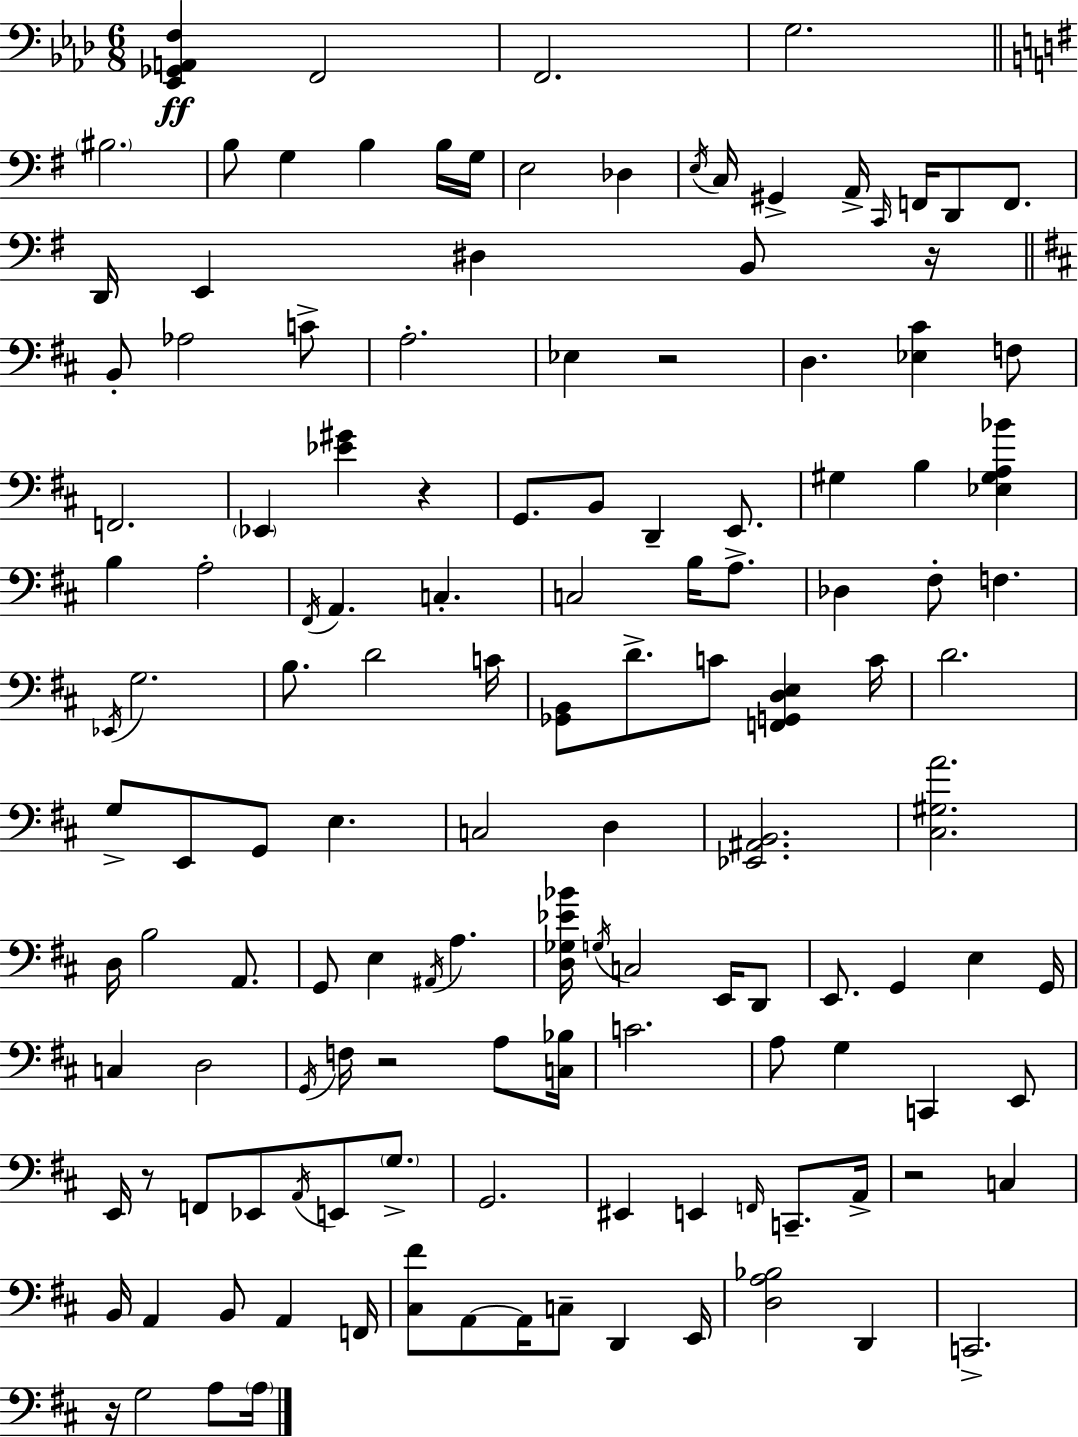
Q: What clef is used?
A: bass